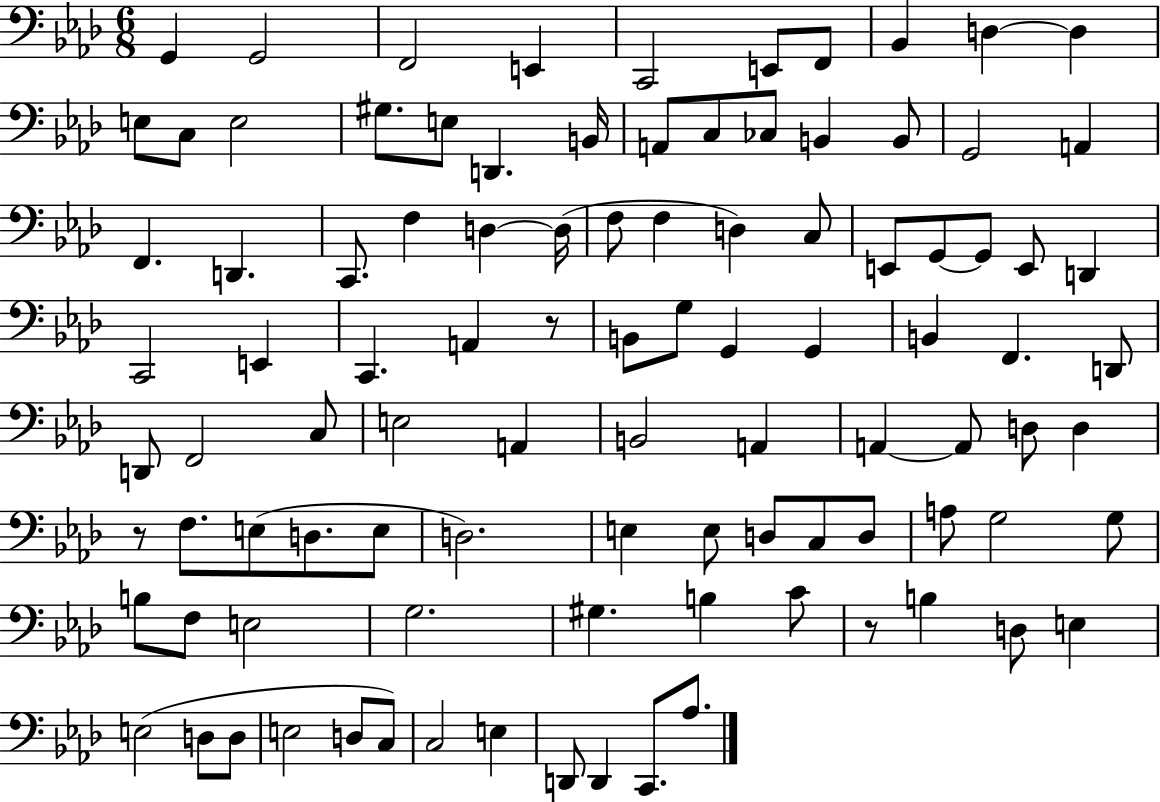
G2/q G2/h F2/h E2/q C2/h E2/e F2/e Bb2/q D3/q D3/q E3/e C3/e E3/h G#3/e. E3/e D2/q. B2/s A2/e C3/e Cb3/e B2/q B2/e G2/h A2/q F2/q. D2/q. C2/e. F3/q D3/q D3/s F3/e F3/q D3/q C3/e E2/e G2/e G2/e E2/e D2/q C2/h E2/q C2/q. A2/q R/e B2/e G3/e G2/q G2/q B2/q F2/q. D2/e D2/e F2/h C3/e E3/h A2/q B2/h A2/q A2/q A2/e D3/e D3/q R/e F3/e. E3/e D3/e. E3/e D3/h. E3/q E3/e D3/e C3/e D3/e A3/e G3/h G3/e B3/e F3/e E3/h G3/h. G#3/q. B3/q C4/e R/e B3/q D3/e E3/q E3/h D3/e D3/e E3/h D3/e C3/e C3/h E3/q D2/e D2/q C2/e. Ab3/e.